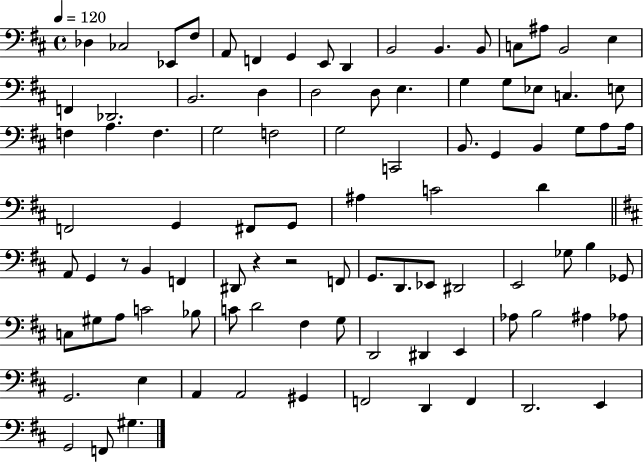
Db3/q Cb3/h Eb2/e F#3/e A2/e F2/q G2/q E2/e D2/q B2/h B2/q. B2/e C3/e A#3/e B2/h E3/q F2/q Db2/h. B2/h. D3/q D3/h D3/e E3/q. G3/q G3/e Eb3/e C3/q. E3/e F3/q A3/q. F3/q. G3/h F3/h G3/h C2/h B2/e. G2/q B2/q G3/e A3/e A3/s F2/h G2/q F#2/e G2/e A#3/q C4/h D4/q A2/e G2/q R/e B2/q F2/q D#2/e R/q R/h F2/e G2/e. D2/e. Eb2/e D#2/h E2/h Gb3/e B3/q Gb2/e C3/e G#3/e A3/e C4/h Bb3/e C4/e D4/h F#3/q G3/e D2/h D#2/q E2/q Ab3/e B3/h A#3/q Ab3/e G2/h. E3/q A2/q A2/h G#2/q F2/h D2/q F2/q D2/h. E2/q G2/h F2/e G#3/q.